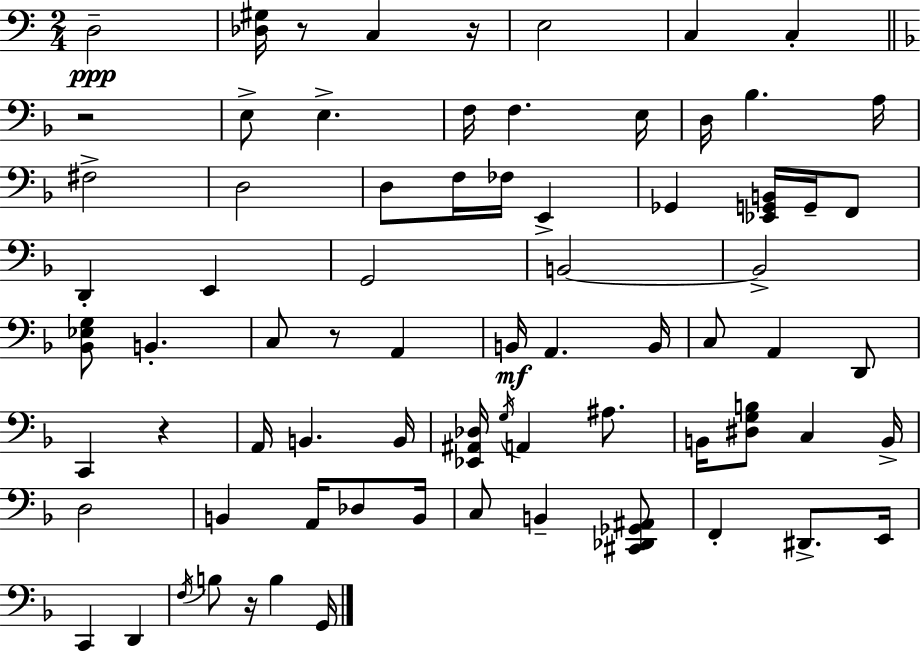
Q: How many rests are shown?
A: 6